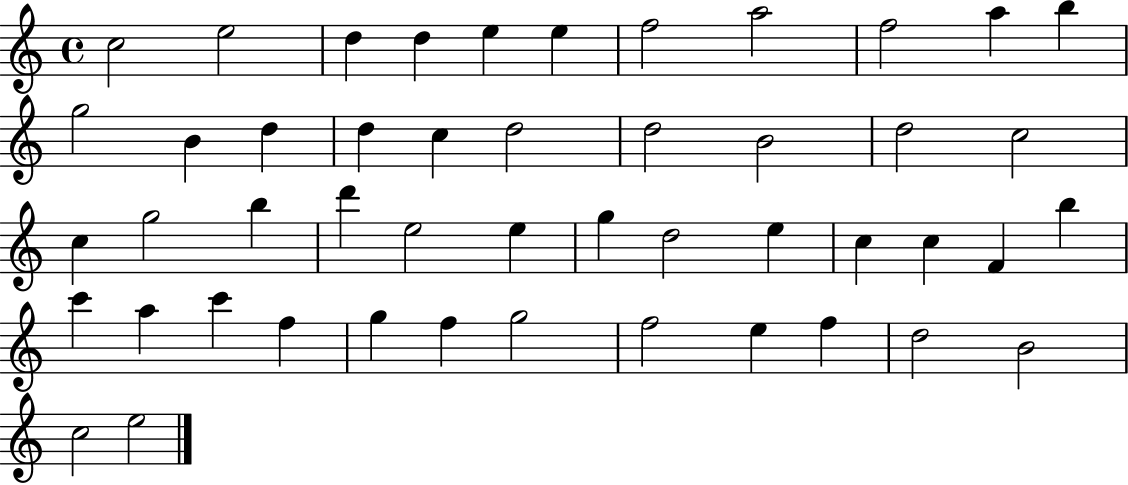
X:1
T:
M:C
L:1/8
K:C
c4 e4 | d2 d2 e2 e2 | f4 a4 | f4 a2 b2 |
g4 B2 d2 | d2 c2 d4 | d4 B4 | d4 c4 |
c2 g4 b2 | d'2 e4 e2 | g2 d4 e2 | c2 c2 F2 b2 |
c'2 a2 c'2 f2 | g2 f2 g4 | f4 e2 f2 | d4 B4 |
c4 e4 |]